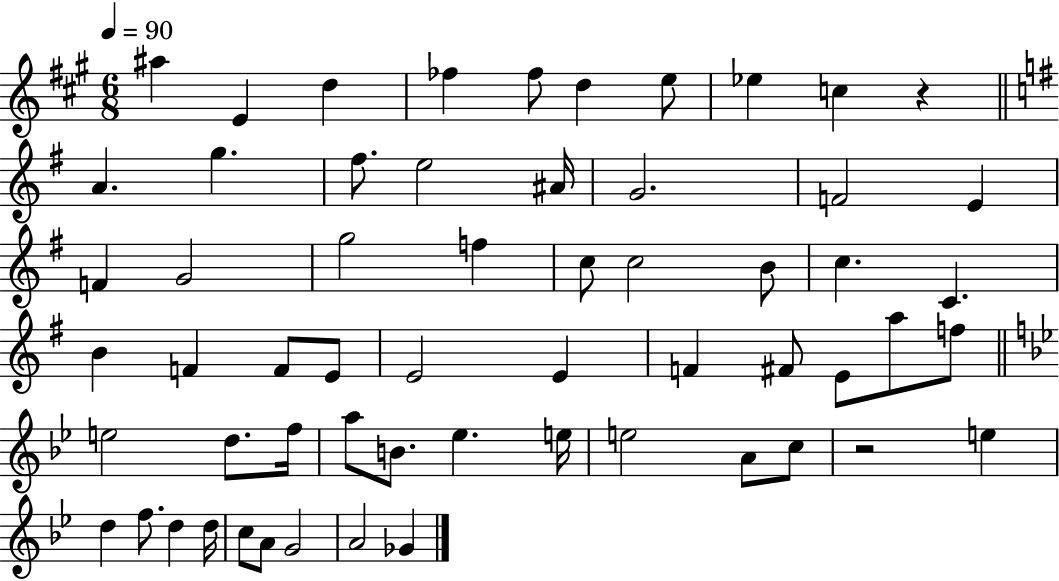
A#5/q E4/q D5/q Fb5/q Fb5/e D5/q E5/e Eb5/q C5/q R/q A4/q. G5/q. F#5/e. E5/h A#4/s G4/h. F4/h E4/q F4/q G4/h G5/h F5/q C5/e C5/h B4/e C5/q. C4/q. B4/q F4/q F4/e E4/e E4/h E4/q F4/q F#4/e E4/e A5/e F5/e E5/h D5/e. F5/s A5/e B4/e. Eb5/q. E5/s E5/h A4/e C5/e R/h E5/q D5/q F5/e. D5/q D5/s C5/e A4/e G4/h A4/h Gb4/q